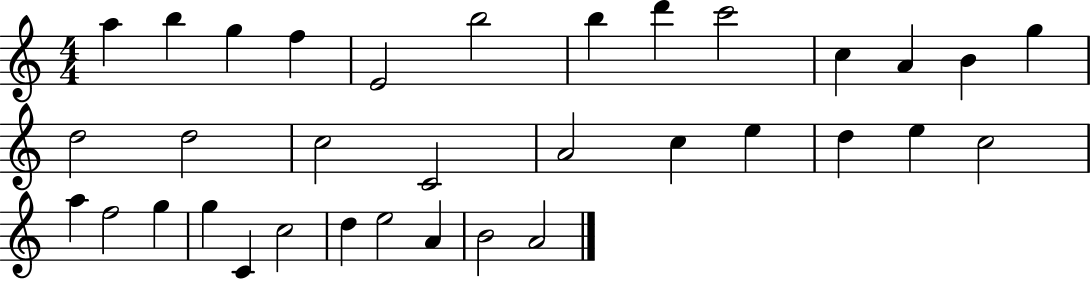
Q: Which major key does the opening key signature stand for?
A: C major